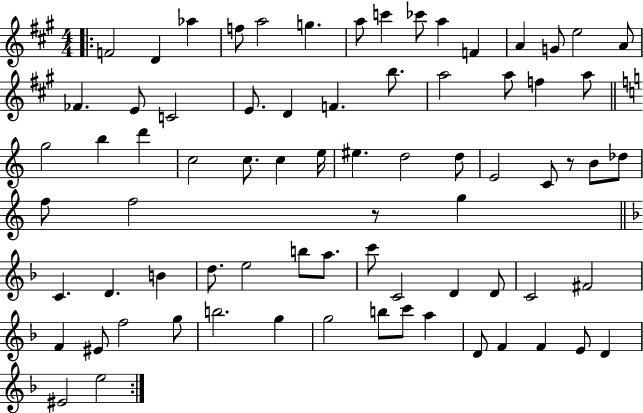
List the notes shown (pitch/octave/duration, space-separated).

F4/h D4/q Ab5/q F5/e A5/h G5/q. A5/e C6/q Cb6/e A5/q F4/q A4/q G4/e E5/h A4/e Fb4/q. E4/e C4/h E4/e. D4/q F4/q. B5/e. A5/h A5/e F5/q A5/e G5/h B5/q D6/q C5/h C5/e. C5/q E5/s E#5/q. D5/h D5/e E4/h C4/e R/e B4/e Db5/e F5/e F5/h R/e G5/q C4/q. D4/q. B4/q D5/e. E5/h B5/e A5/e. C6/e C4/h D4/q D4/e C4/h F#4/h F4/q E#4/e F5/h G5/e B5/h. G5/q G5/h B5/e C6/e A5/q D4/e F4/q F4/q E4/e D4/q E#4/h E5/h